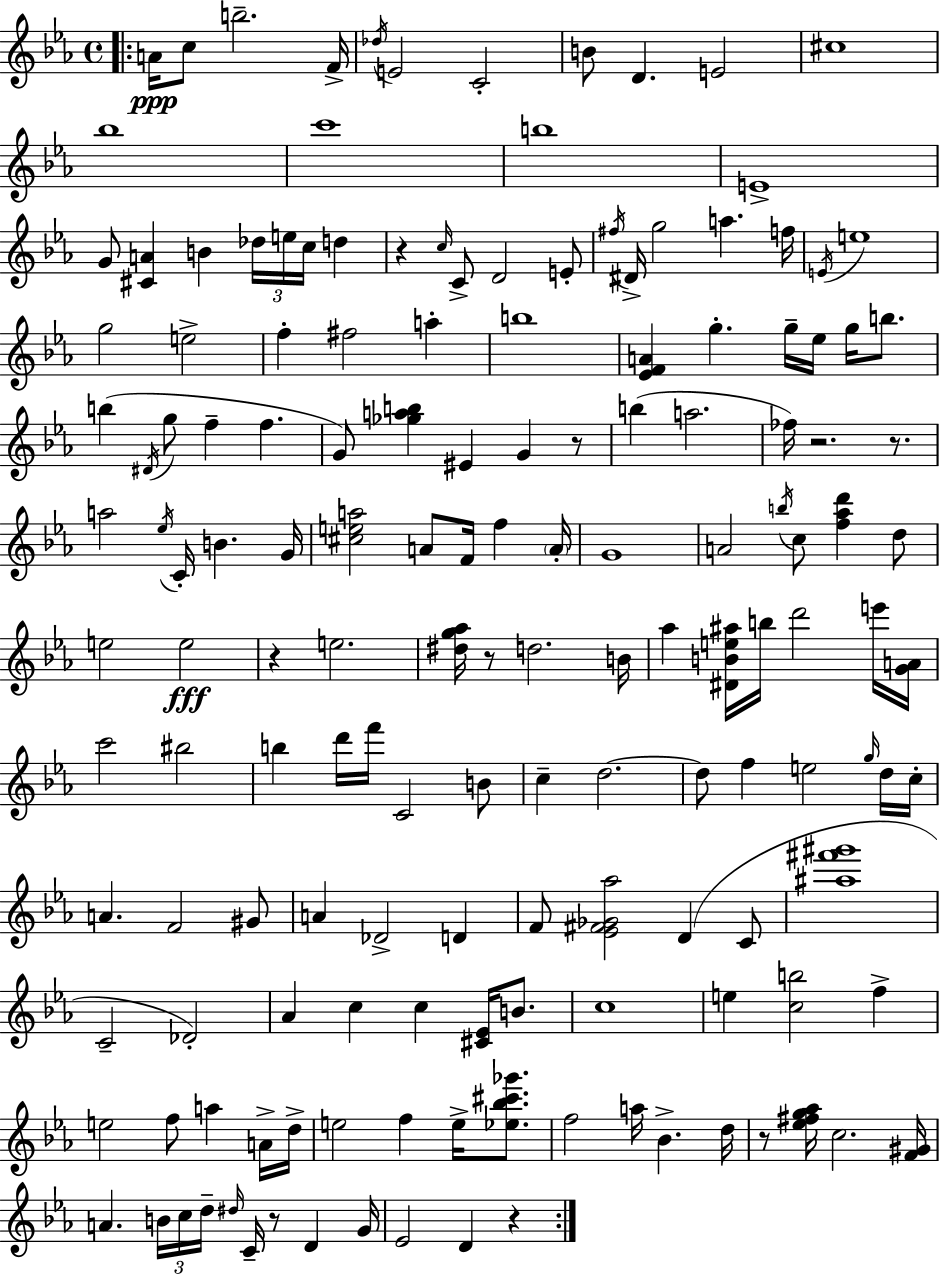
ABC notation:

X:1
T:
M:C
L:1/8
K:Cm
|: !ppp!=A/2 c !tenuto!=b6 !accent!F/2 | {/_d/2} =E4 .C4 | =B D3 =E4 | ^c8 |
b8 | c'8 | =b8 | !accent!=E8 |
G [^C=A]2 =B2 (3_d/2 =e/2 =c/2 =d2 | z2 {c/2} !accent!C D4 .=E | {/^f/2} !accent!^D/2 g4 =a3 =f/2 | {/=E/2} =e8 |
g4 !accent!=e4 | .f2 ^f4 .=a2 | =b8 | [EF=A]2 .g3 !tenuto!g/2 e/2 g/2 =b3/2 |
(=b2 {/^D/2} g !tenuto!f2 f3 | G) [_g=a=b]2 ^E2 =G2 z | (=b2 =a6 | _f/2) z6 z3/2 |
=a4 {/e/2} .C/2 =B3 G/2 | [^c=e=a]4 =A F/2 f2 .=A/2 | G8 | =A4 {/=b/2} c [f_ad']2 d |
=e4 !fff!=e4 | z2 =e6 | [^dga]/2 z =d6 =B/2 | a2 [^D=B=e^a]/2 =b/2 =d'4 =e'/2 [G=A]/2 |
c'4 ^b4 | =b2 d'/2 f'/2 C4 =B | !tenuto!c2 d6- | d f2 =e4 {g/2} d/2 .c/2 |
=A3 F4 ^G | =A2 !accent!_D4 =D2 | F [E^F_Ga]4 (D2 C | [^a^f'^g']8 |
!tenuto!C4 ._D4) | A2 c2 c2 [^CE]/2 =B3/2 | c8 | =e2 [c=b]4 !accent!f2 |
=e4 f =a2 !accent!=A/2 !accent!d/2 | =e4 f2 !accent!=e/2 [_eb^c'_g']3/2 | f4 =a/2 !accent!B3 d/2 | z [e^fga]/2 c6 [=F^G]/2 |
=A3 (3=B/2 c/2 !tenuto!d/2 {^d/2} !tenuto!C/2 z =D2 G/2 | E4 D2 z2 :|